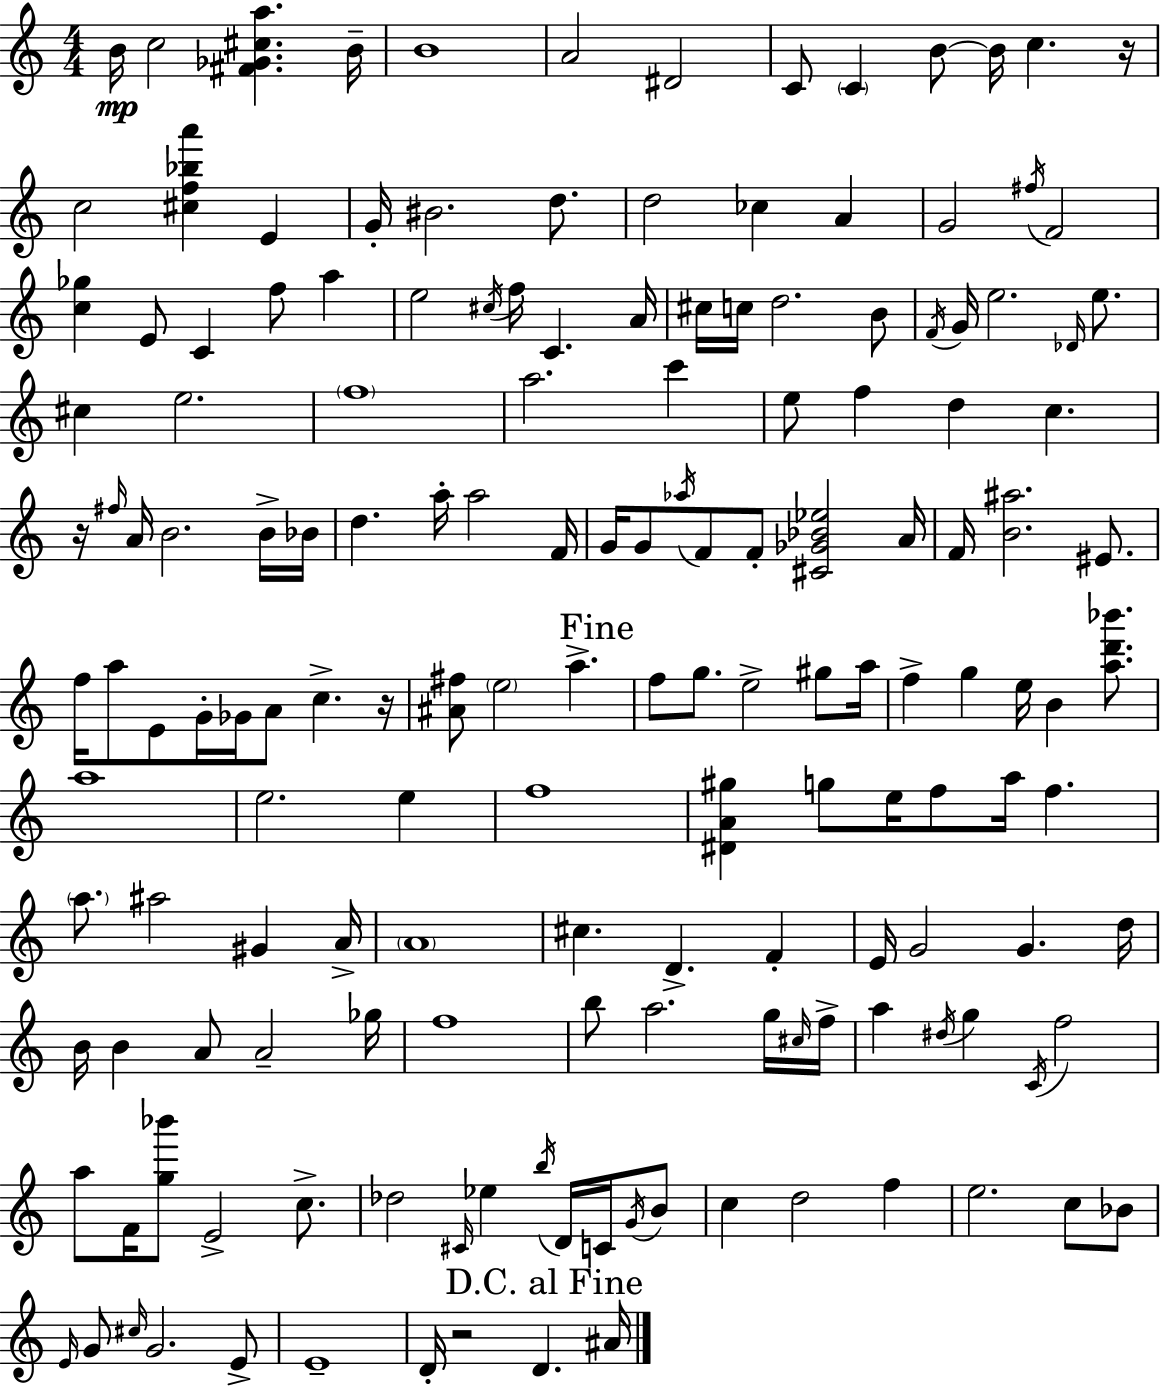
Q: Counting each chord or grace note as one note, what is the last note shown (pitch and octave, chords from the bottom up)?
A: A#4